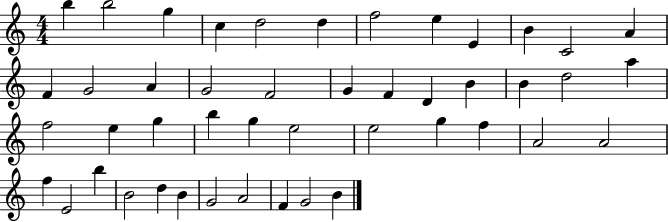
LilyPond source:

{
  \clef treble
  \numericTimeSignature
  \time 4/4
  \key c \major
  b''4 b''2 g''4 | c''4 d''2 d''4 | f''2 e''4 e'4 | b'4 c'2 a'4 | \break f'4 g'2 a'4 | g'2 f'2 | g'4 f'4 d'4 b'4 | b'4 d''2 a''4 | \break f''2 e''4 g''4 | b''4 g''4 e''2 | e''2 g''4 f''4 | a'2 a'2 | \break f''4 e'2 b''4 | b'2 d''4 b'4 | g'2 a'2 | f'4 g'2 b'4 | \break \bar "|."
}